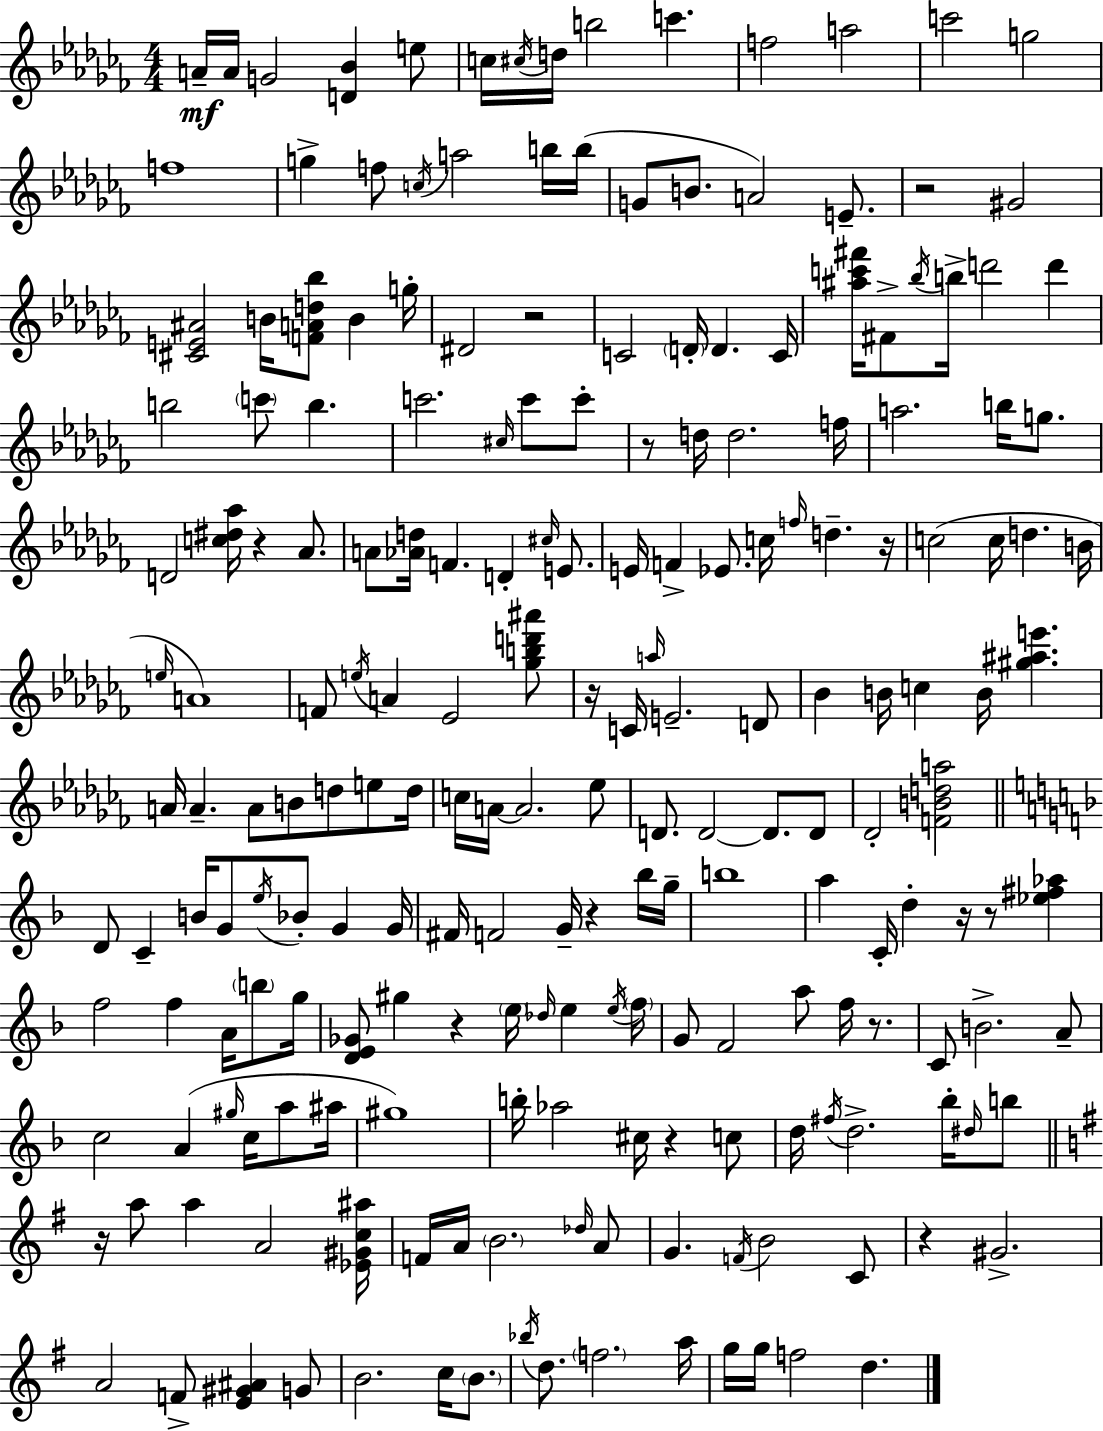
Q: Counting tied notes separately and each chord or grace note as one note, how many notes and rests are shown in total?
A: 204